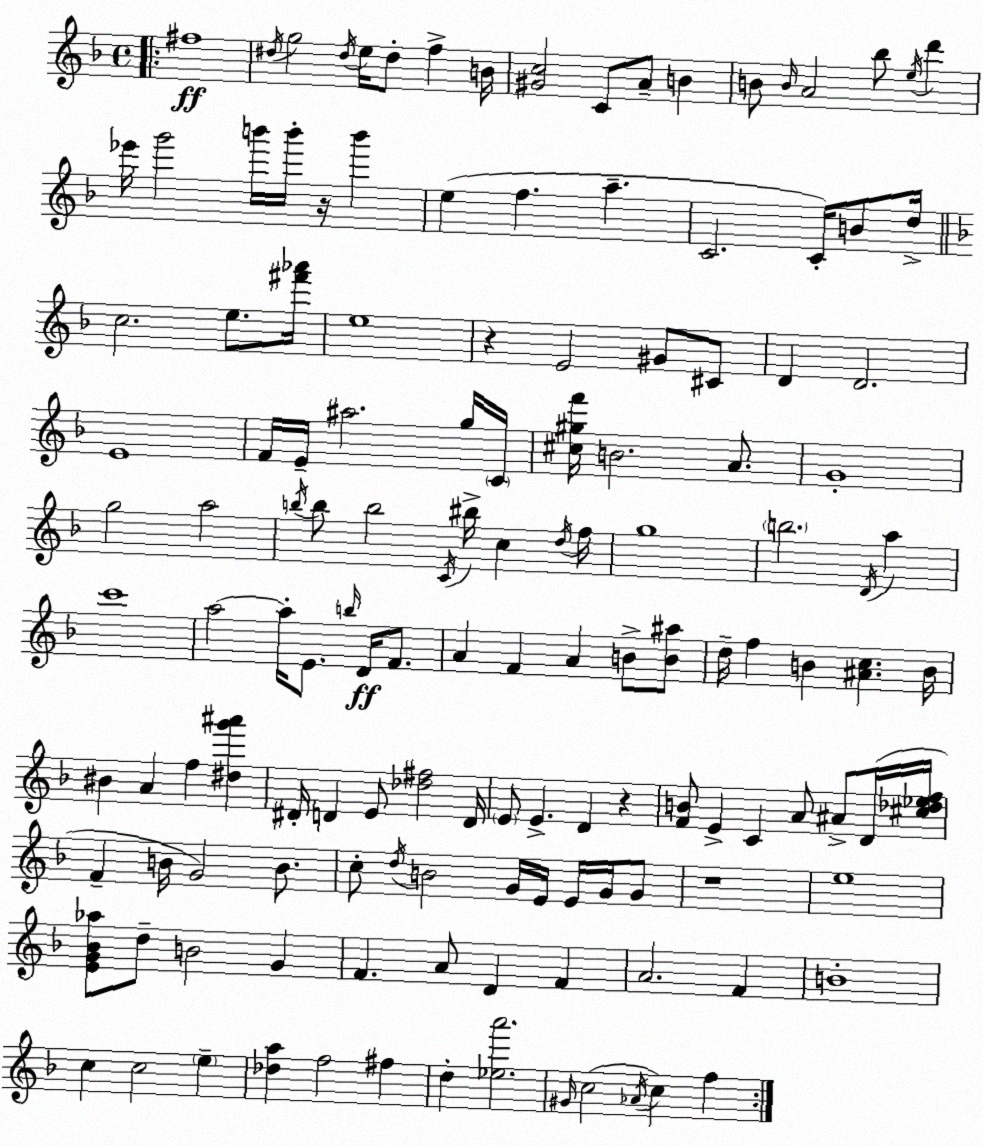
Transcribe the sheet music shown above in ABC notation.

X:1
T:
M:C
L:1/8
K:F
|: !ff!^f8 | {/^d/2} g4 {/^d/2} e/2 .^d !accent!f2 =B/2 | [^Gc]4 C !tenuto!A =B2 | =B {=B/2} A4 _b {/e/2} d'2 |
_e'/2 g'4 =b'/2 .=b'/2 z/2 =b'2 | (e2 f3 !tenuto!a3 | C6 .C/2) =B !accent!d/2 ||
K:Dm
c6 e3/2 [^f'_a']/2 | e8 | z2 E4 ^G ^C | D2 D6 |
E8 | F/2 !tenuto!E/2 ^a6 g/2 C/2 | [^c^gf']/2 =B6 A3/2 | .G8 |
g4 a4 | {/=b/2} =b =b4 {/C/2} !accent!^b/2 c2 {/d/2} f/2 | g8 | =b6 {/D/2} a2 |
c'8 | a4- .a/2 E3/2 {=b/2} !ff!D/2 F3/2 | A2 F2 A2 !accent!=B [=B^a] | !tenuto!d/2 f2 =B2 [^Ac]3 =B/2 |
^B2 A2 f2 [^dg'^a']2 | .^D/2 =D2 E [_d^f]4 =D/2 | E !accent!E3 D2 z2 | [F=B] !accent!E2 C2 A !accent!^A (D/2 [^c_d_ef]/2 |
!tenuto!F2 =B/2 G4) =B3/2 | .c {/d/2} =B4 G/2 E/2 E/2 G/2 G | z8 | e8 |
[EGB_a] !tenuto!d =B4 G2 | F3 A D2 F2 | A6 F2 | .=B8 |
c2 c4 !tenuto!e2 | [_da]2 f4 ^f2 | .d2 [_ea']6 | {^G/2} (c4 {/_A/2} c2) f2 :|